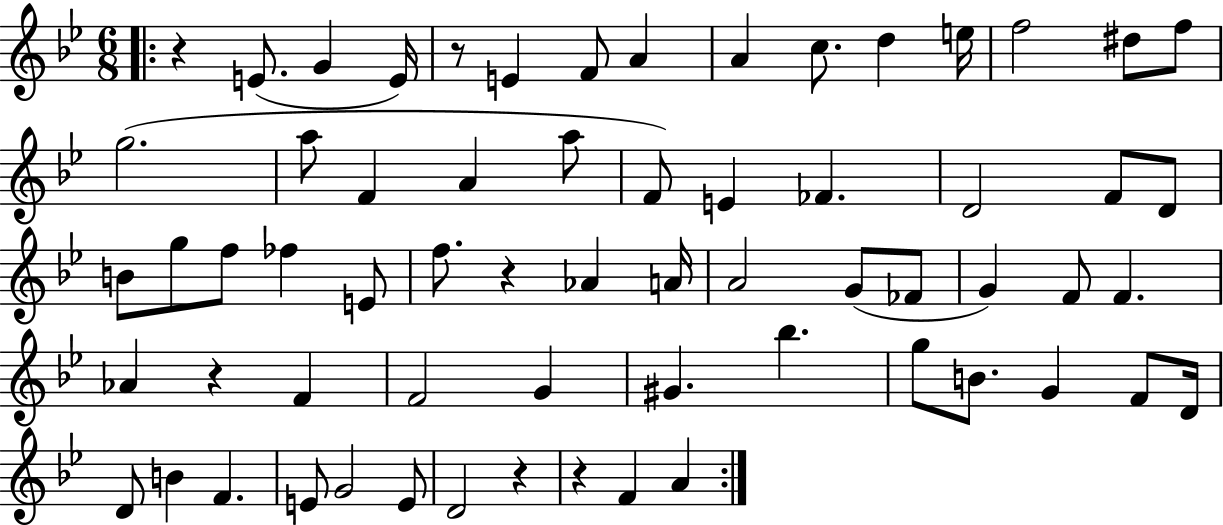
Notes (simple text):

R/q E4/e. G4/q E4/s R/e E4/q F4/e A4/q A4/q C5/e. D5/q E5/s F5/h D#5/e F5/e G5/h. A5/e F4/q A4/q A5/e F4/e E4/q Fb4/q. D4/h F4/e D4/e B4/e G5/e F5/e Fb5/q E4/e F5/e. R/q Ab4/q A4/s A4/h G4/e Fb4/e G4/q F4/e F4/q. Ab4/q R/q F4/q F4/h G4/q G#4/q. Bb5/q. G5/e B4/e. G4/q F4/e D4/s D4/e B4/q F4/q. E4/e G4/h E4/e D4/h R/q R/q F4/q A4/q